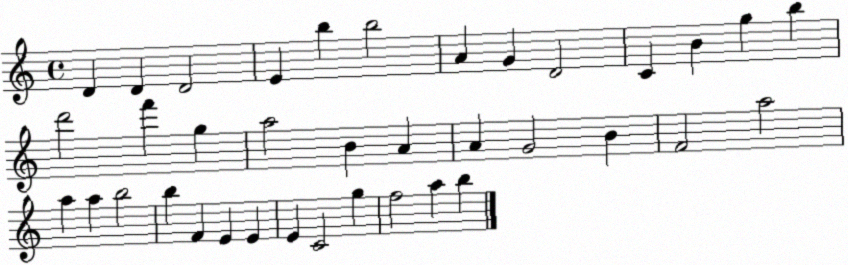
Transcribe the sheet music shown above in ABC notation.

X:1
T:
M:C
L:1/8
K:C
D2 D2 D4 | E2 b2 b4 | A2 G2 D4 | C2 B2 g2 b2 |
d'4 f'2 g2 | a4 B2 A2 | A2 G4 B2 | F4 a4 |
a2 a2 b4 | b2 F2 E2 E2 | E2 C4 g2 | f4 a2 b2 |]